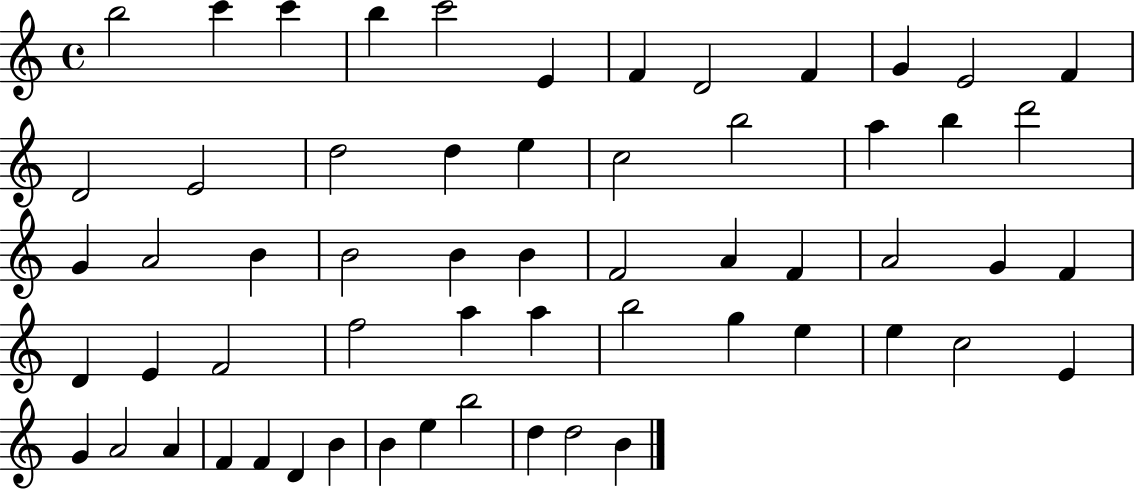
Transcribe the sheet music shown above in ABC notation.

X:1
T:
M:C
L:1/8
K:C
b4 c'2 c'2 | b2 c'4 E2 | F2 D4 F2 | G2 E4 F2 |
D4 E4 | d4 d2 e2 | c4 b4 | a2 b2 d'4 |
G2 A4 B2 | B4 B2 B2 | F4 A2 F2 | A4 G2 F2 |
D2 E2 F4 | f4 a2 a2 | b4 g2 e2 | e2 c4 E2 |
G2 A4 A2 | F2 F2 D2 B2 | B2 e2 b4 | d2 d4 B2 |]